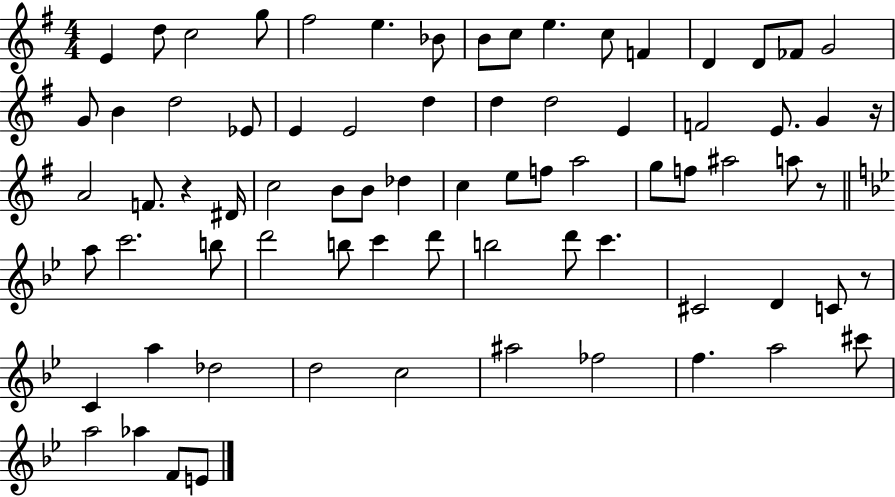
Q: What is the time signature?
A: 4/4